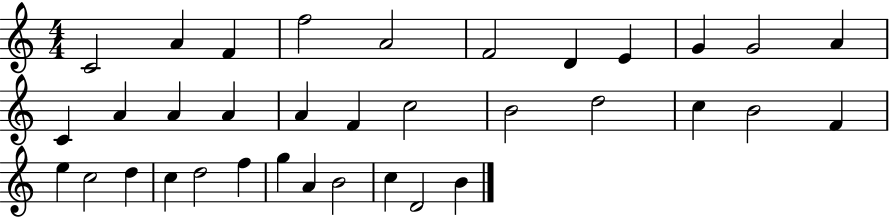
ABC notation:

X:1
T:
M:4/4
L:1/8
K:C
C4 A2 F2 | f4 A4 | F4 D2 E2 | G2 G4 A2 |
C2 A2 A2 A2 | A2 F2 c4 | B4 d4 | c2 B4 F2 |
e2 c4 d2 | c2 d4 f2 | g2 A2 B4 | c2 D4 B2 |]